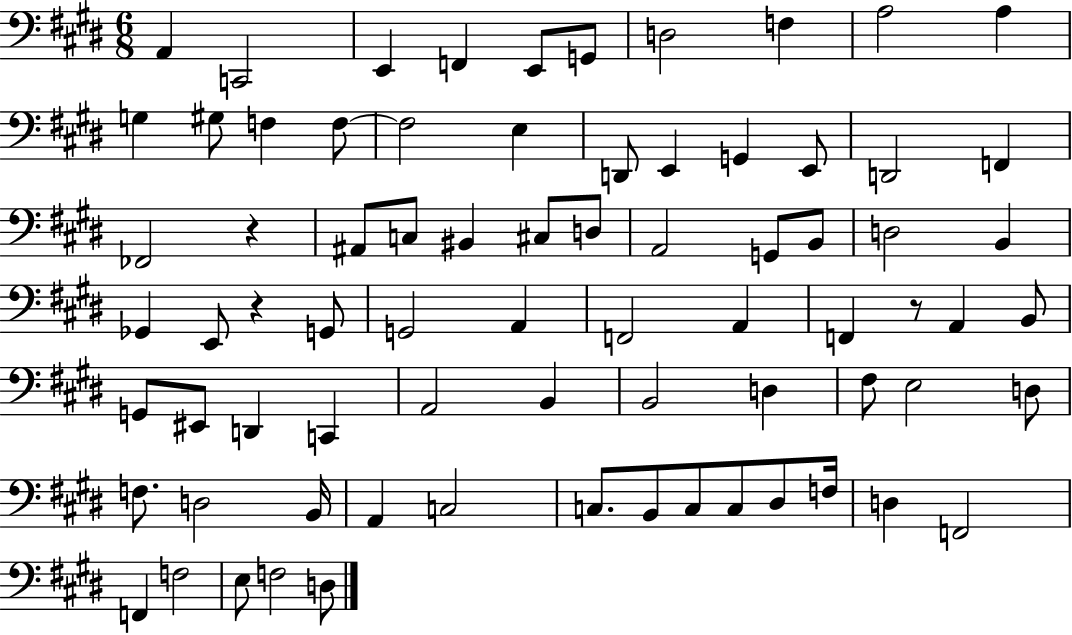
{
  \clef bass
  \numericTimeSignature
  \time 6/8
  \key e \major
  a,4 c,2 | e,4 f,4 e,8 g,8 | d2 f4 | a2 a4 | \break g4 gis8 f4 f8~ | f2 e4 | d,8 e,4 g,4 e,8 | d,2 f,4 | \break fes,2 r4 | ais,8 c8 bis,4 cis8 d8 | a,2 g,8 b,8 | d2 b,4 | \break ges,4 e,8 r4 g,8 | g,2 a,4 | f,2 a,4 | f,4 r8 a,4 b,8 | \break g,8 eis,8 d,4 c,4 | a,2 b,4 | b,2 d4 | fis8 e2 d8 | \break f8. d2 b,16 | a,4 c2 | c8. b,8 c8 c8 dis8 f16 | d4 f,2 | \break f,4 f2 | e8 f2 d8 | \bar "|."
}